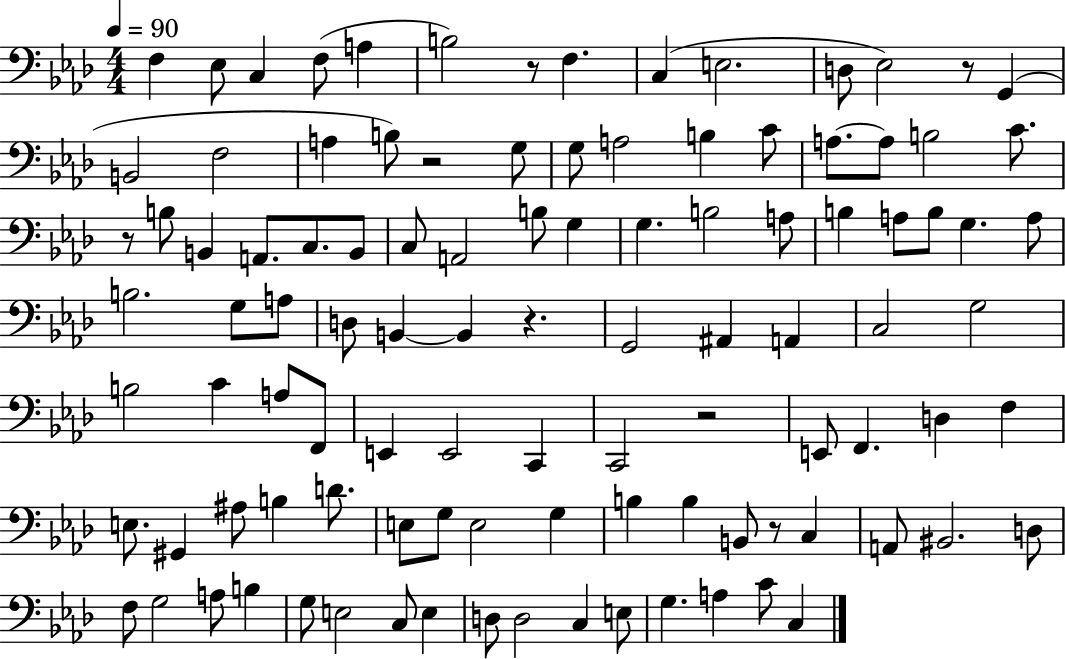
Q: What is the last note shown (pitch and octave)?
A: C3